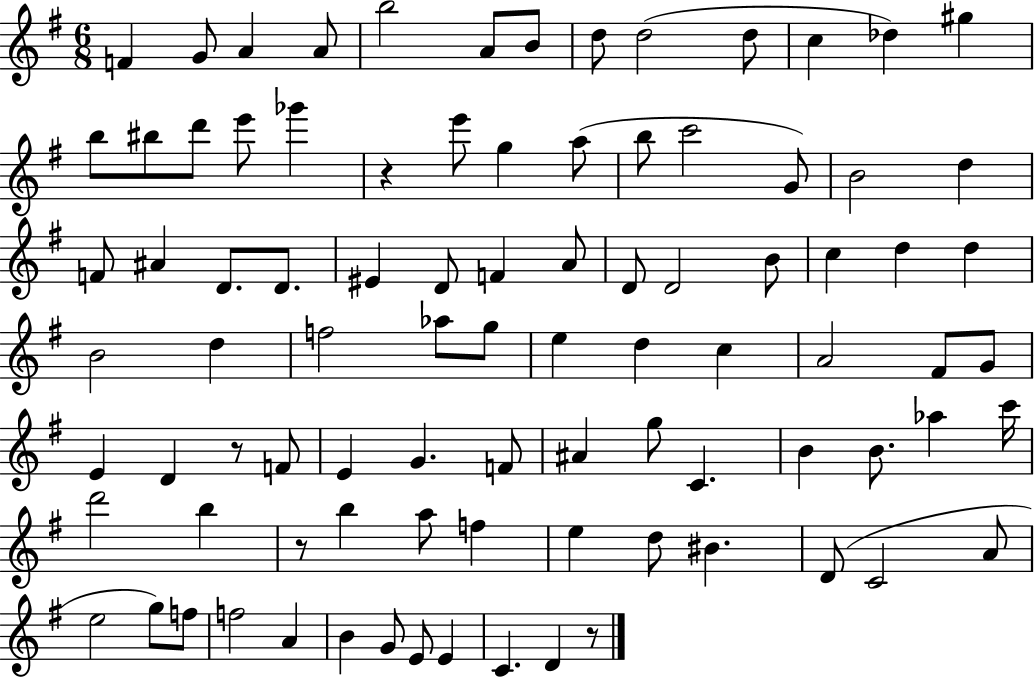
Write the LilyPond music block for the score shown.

{
  \clef treble
  \numericTimeSignature
  \time 6/8
  \key g \major
  f'4 g'8 a'4 a'8 | b''2 a'8 b'8 | d''8 d''2( d''8 | c''4 des''4) gis''4 | \break b''8 bis''8 d'''8 e'''8 ges'''4 | r4 e'''8 g''4 a''8( | b''8 c'''2 g'8) | b'2 d''4 | \break f'8 ais'4 d'8. d'8. | eis'4 d'8 f'4 a'8 | d'8 d'2 b'8 | c''4 d''4 d''4 | \break b'2 d''4 | f''2 aes''8 g''8 | e''4 d''4 c''4 | a'2 fis'8 g'8 | \break e'4 d'4 r8 f'8 | e'4 g'4. f'8 | ais'4 g''8 c'4. | b'4 b'8. aes''4 c'''16 | \break d'''2 b''4 | r8 b''4 a''8 f''4 | e''4 d''8 bis'4. | d'8( c'2 a'8 | \break e''2 g''8) f''8 | f''2 a'4 | b'4 g'8 e'8 e'4 | c'4. d'4 r8 | \break \bar "|."
}